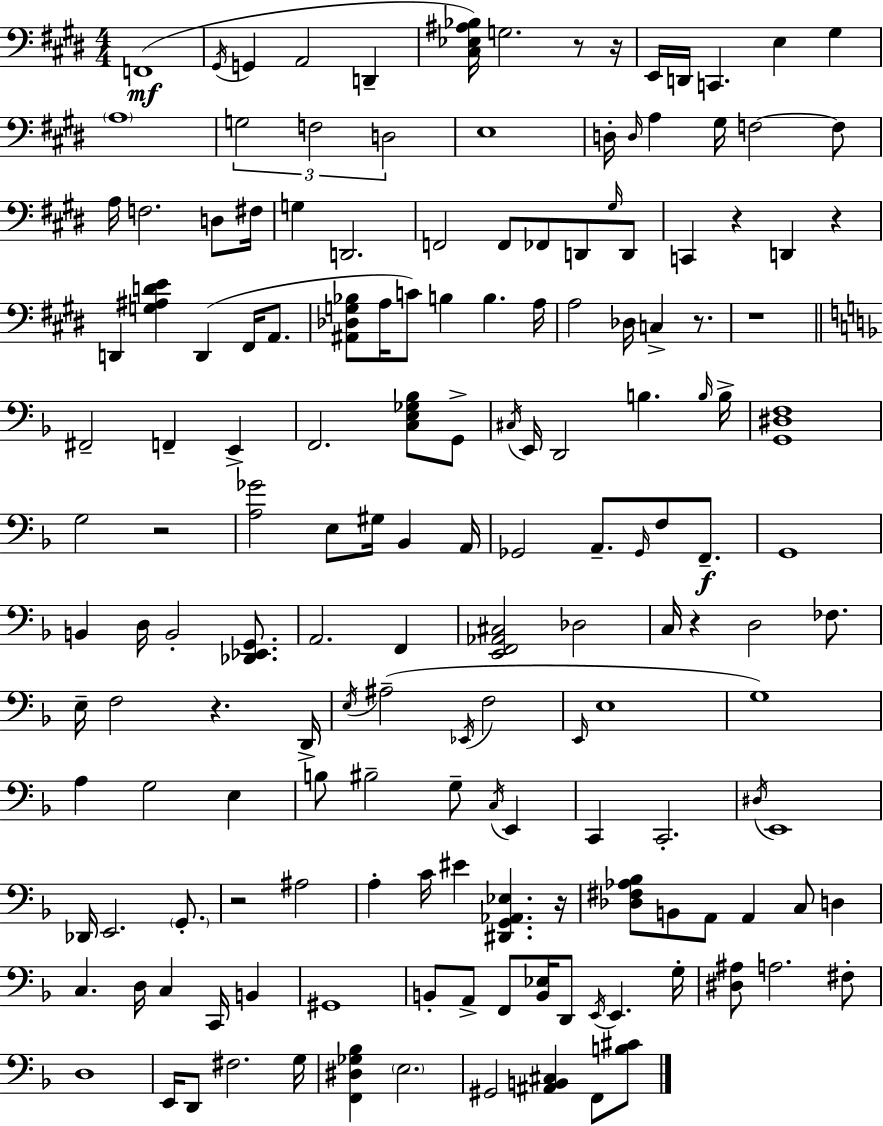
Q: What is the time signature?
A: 4/4